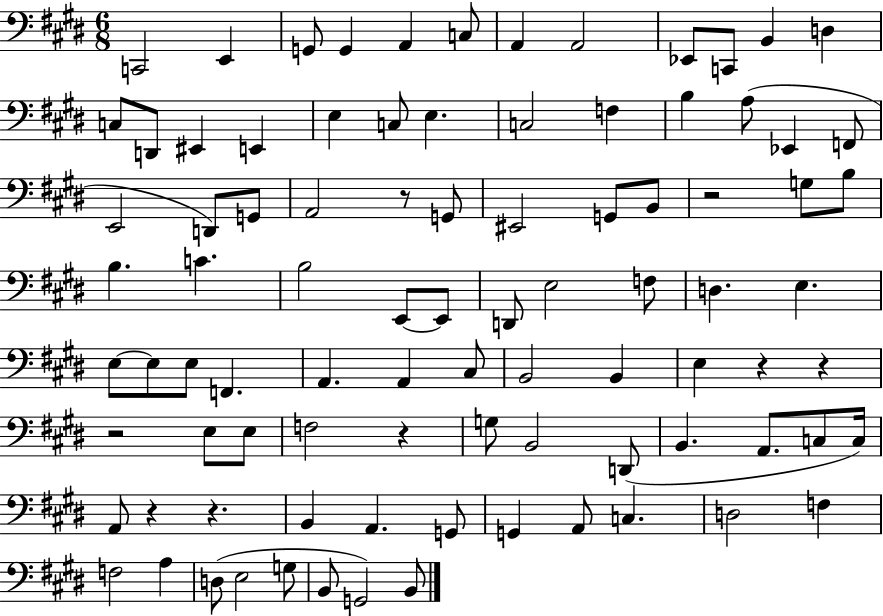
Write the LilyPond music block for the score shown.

{
  \clef bass
  \numericTimeSignature
  \time 6/8
  \key e \major
  c,2 e,4 | g,8 g,4 a,4 c8 | a,4 a,2 | ees,8 c,8 b,4 d4 | \break c8 d,8 eis,4 e,4 | e4 c8 e4. | c2 f4 | b4 a8( ees,4 f,8 | \break e,2 d,8) g,8 | a,2 r8 g,8 | eis,2 g,8 b,8 | r2 g8 b8 | \break b4. c'4. | b2 e,8~ e,8 | d,8 e2 f8 | d4. e4. | \break e8~ e8 e8 f,4. | a,4. a,4 cis8 | b,2 b,4 | e4 r4 r4 | \break r2 e8 e8 | f2 r4 | g8 b,2 d,8( | b,4. a,8. c8 c16) | \break a,8 r4 r4. | b,4 a,4. g,8 | g,4 a,8 c4. | d2 f4 | \break f2 a4 | d8( e2 g8 | b,8 g,2) b,8 | \bar "|."
}